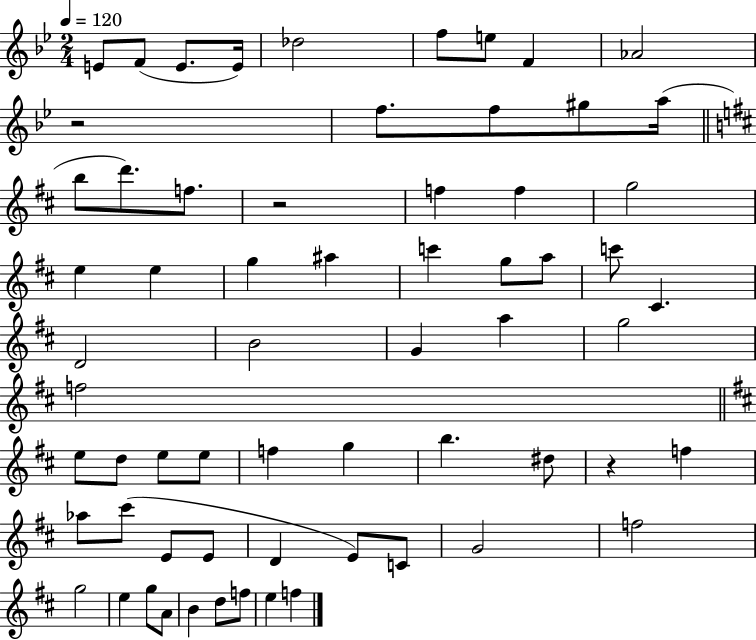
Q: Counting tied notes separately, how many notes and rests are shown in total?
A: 64